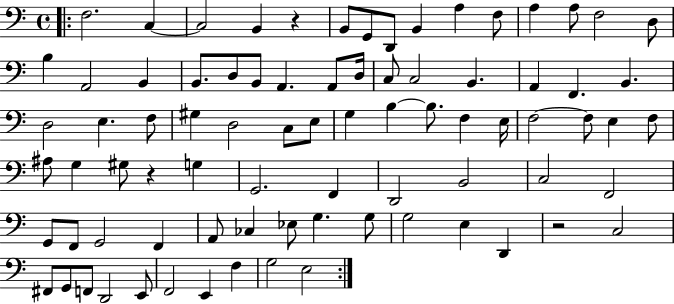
X:1
T:
M:C
L:1/8
K:C clef=bass
|: F,6 C,2- | C,4 B,,2 z2 | B,, G,, D,, B,,2 A,2 F, | A,2 A, F,4 D, |
B,2 A,,4 B,,2 | B,,3/2 D, B,, A,,3 A,, D,/2 | C, C,4 B,,3 | A,,2 F,,3 B,,3 |
D,4 E,3 F, | ^G,2 D,4 C, E, | G,2 B,2- B,3/2 F,2 E,/2 | F,4- F, E,2 F, |
^A, G,2 ^G, z2 =G,2 | G,,6 F,,2 | D,,4 B,,4 | C,4 F,,4 |
G,, F,, G,,4 F,,2 | A,, _C,2 _E, G,3 G, | G,4 E,2 D,,2 | z4 C,4 |
^F,, G,, =F,, D,,4 E,, | F,,4 E,,2 F,2 | G,4 E,4 :|